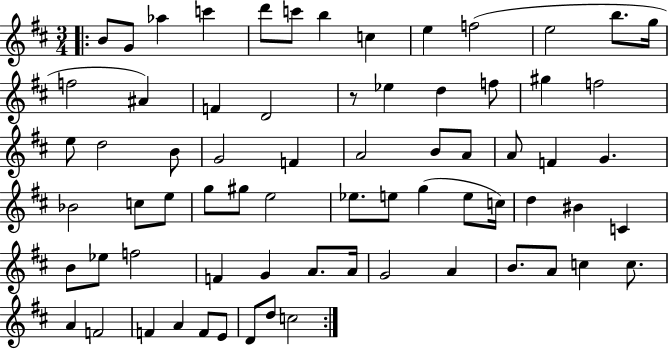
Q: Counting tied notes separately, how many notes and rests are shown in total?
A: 70